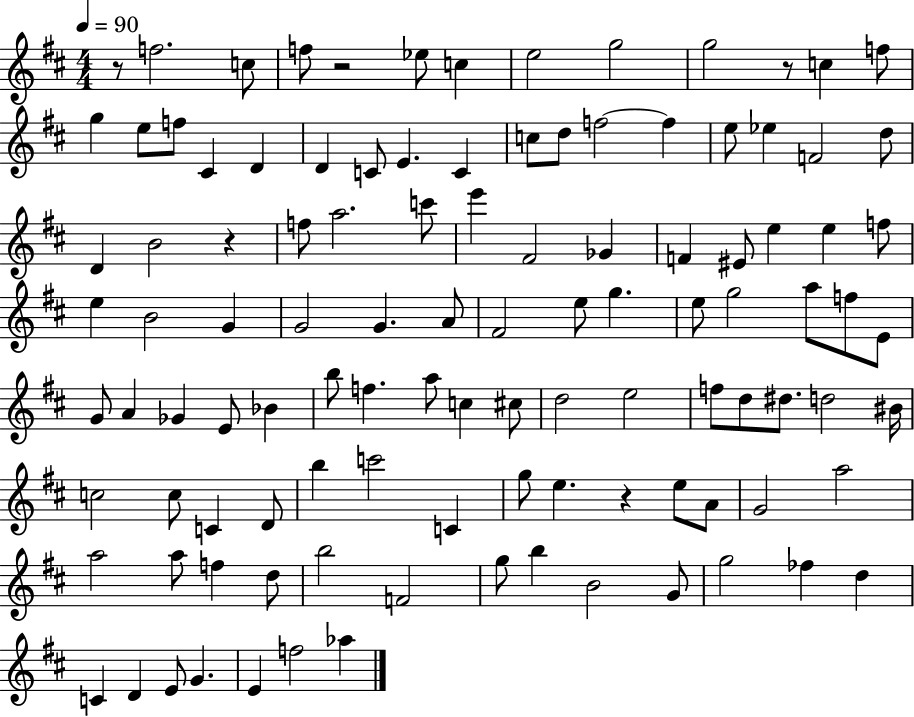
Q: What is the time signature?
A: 4/4